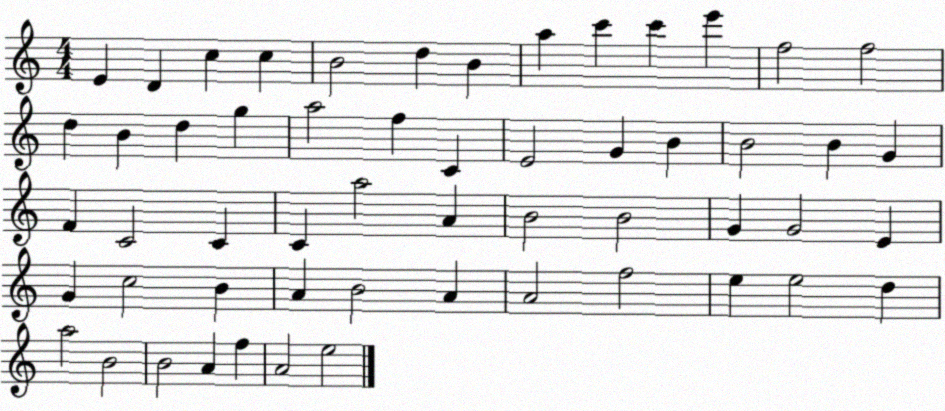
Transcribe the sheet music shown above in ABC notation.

X:1
T:
M:4/4
L:1/8
K:C
E2 D2 c2 c2 | B4 d2 B2 | a2 c'2 c'2 e'2 | f4 f4 |
d2 B2 d2 g2 | a4 f2 C2 | E4 G2 B2 | B4 B2 G2 |
F2 C4 C2 | C2 a4 A2 | B4 B4 | G2 G4 E2 |
G2 c4 B2 | A2 B4 A2 | A4 f4 | e2 e4 d2 |
a4 B4 | B4 A2 f2 | A4 e4 |]